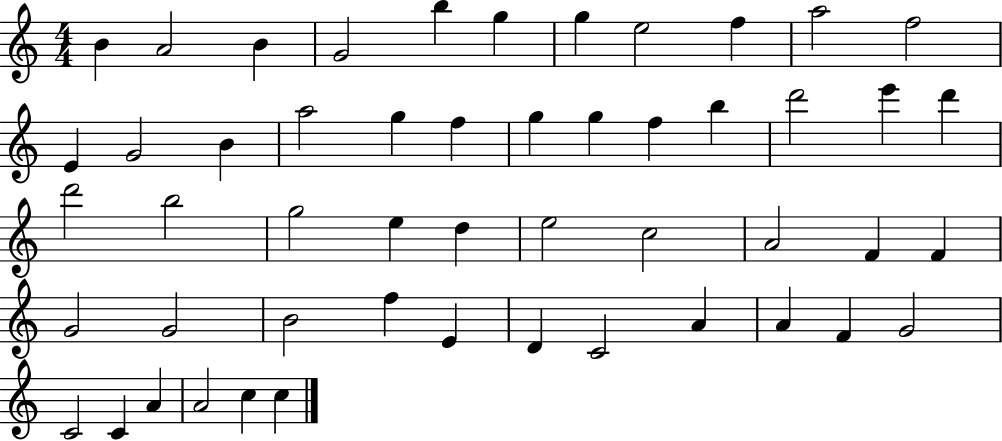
X:1
T:
M:4/4
L:1/8
K:C
B2 A4 B2 | G4 b2 g2 | g2 e4 f2 | a4 f4 |
E2 G4 B2 | a4 g2 f2 | g2 g2 f2 b2 | d'4 e'2 d'2 |
d'4 b4 | g4 e2 d2 | e4 c4 | A4 F2 F2 |
G4 G4 | B4 f2 E2 | D2 C4 A2 | A2 F2 G4 |
C4 C2 A2 | A4 c2 c2 |]